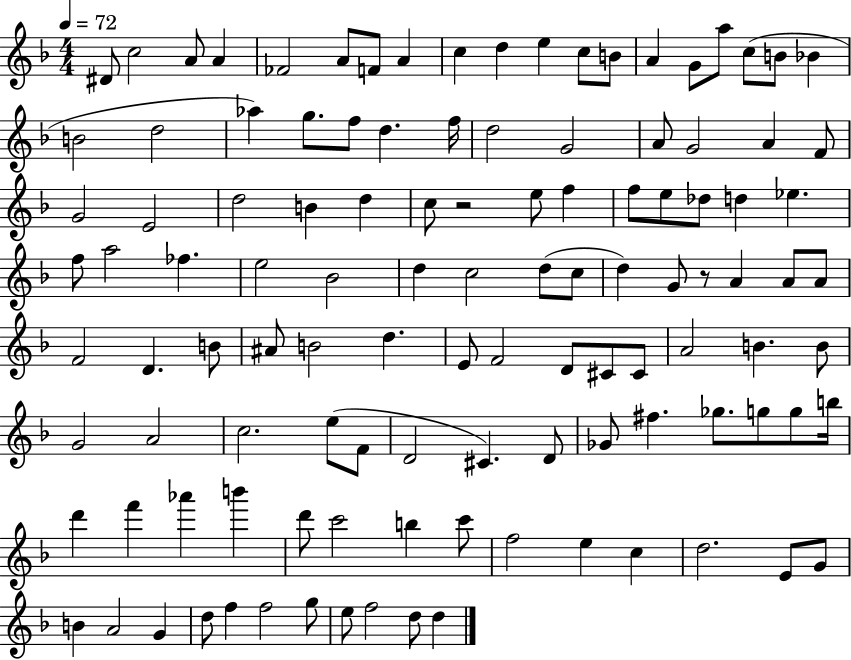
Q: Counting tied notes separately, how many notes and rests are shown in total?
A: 114